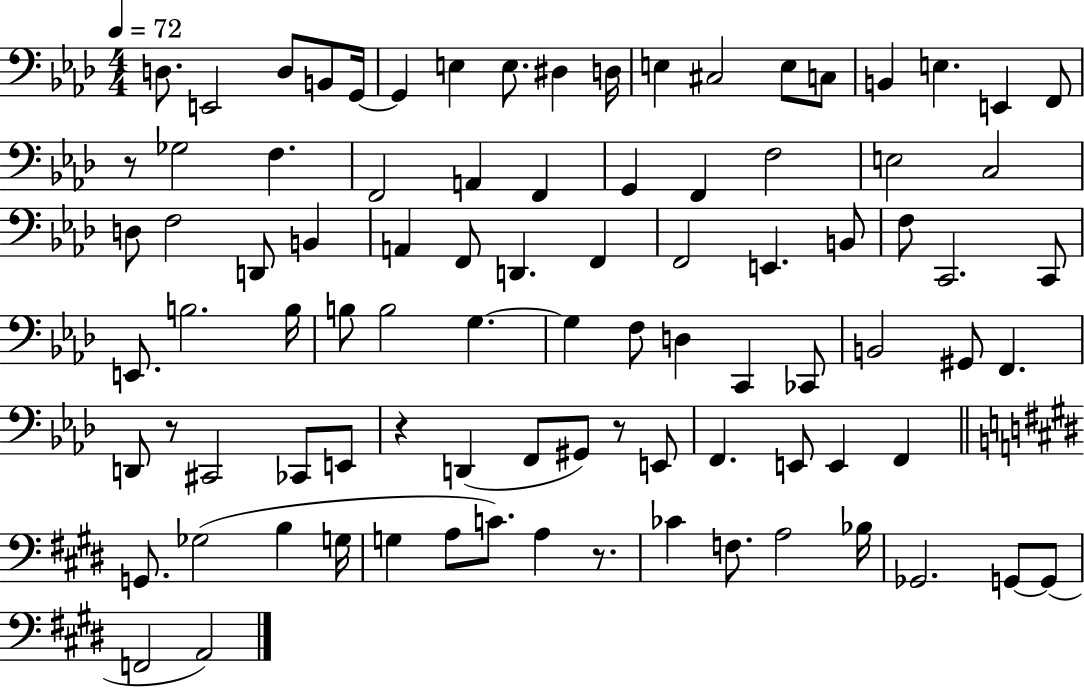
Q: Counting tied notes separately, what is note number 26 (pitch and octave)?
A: F3